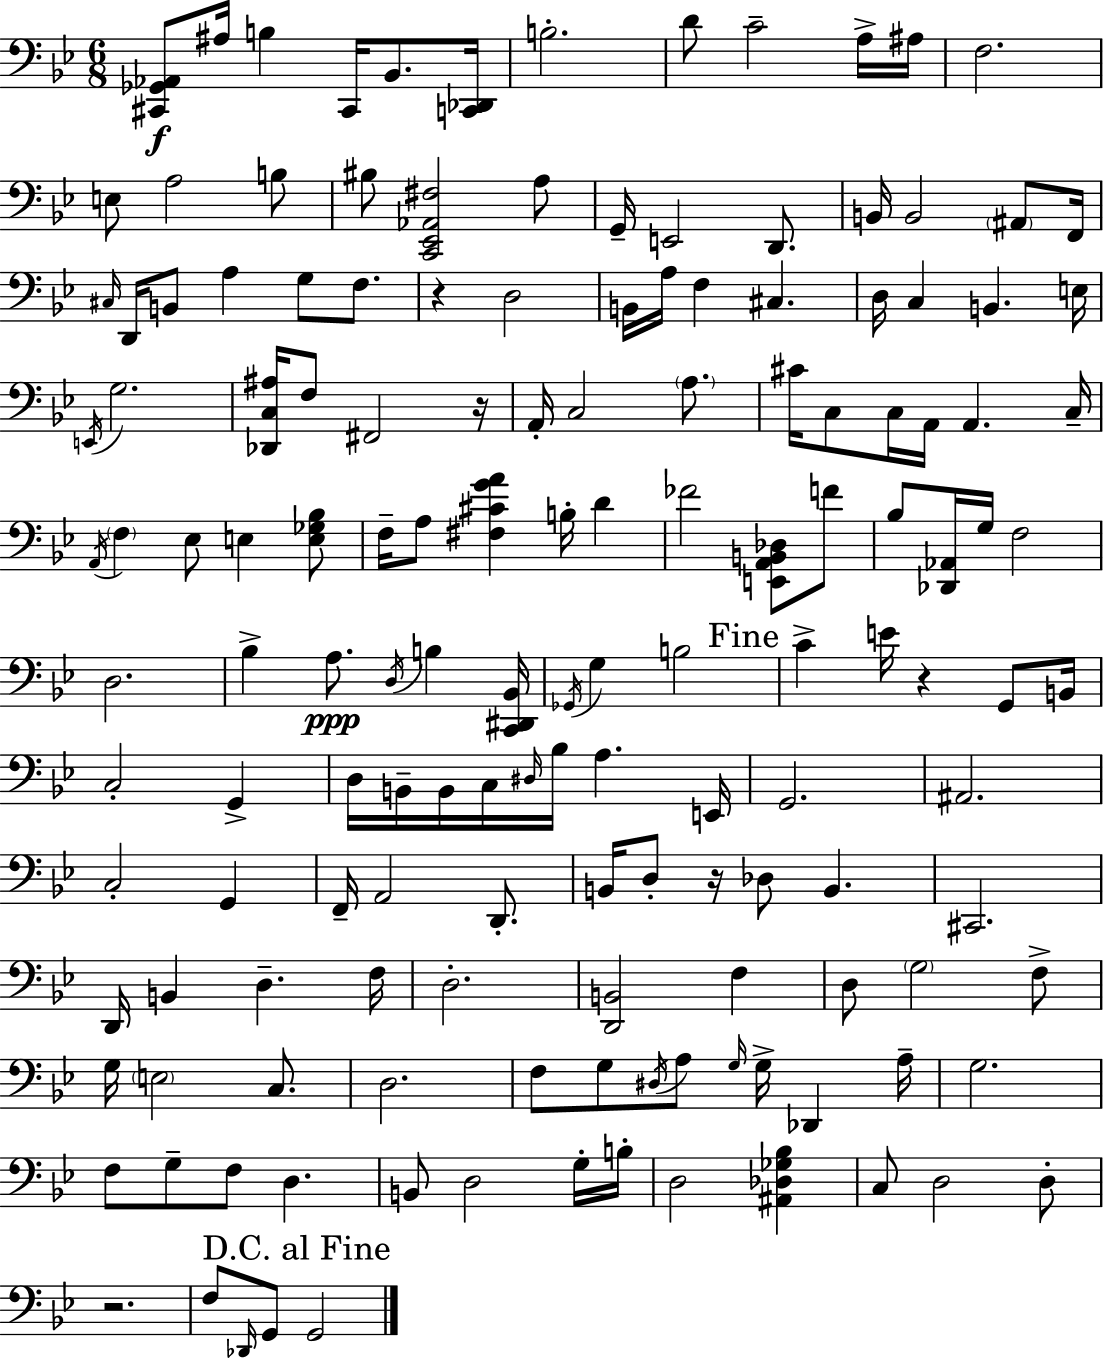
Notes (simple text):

[C#2,Gb2,Ab2]/e A#3/s B3/q C#2/s Bb2/e. [C2,Db2]/s B3/h. D4/e C4/h A3/s A#3/s F3/h. E3/e A3/h B3/e B#3/e [C2,Eb2,Ab2,F#3]/h A3/e G2/s E2/h D2/e. B2/s B2/h A#2/e F2/s {C#3/s} D2/s B2/e A3/q G3/e F3/e. R/q D3/h B2/s A3/s F3/q C#3/q. D3/s C3/q B2/q. E3/s {E2/s} G3/h. [Db2,C3,A#3]/s F3/e F#2/h R/s A2/s C3/h A3/e. C#4/s C3/e C3/s A2/s A2/q. C3/s {A2/s} F3/q Eb3/e E3/q [E3,Gb3,Bb3]/e F3/s A3/e [F#3,C#4,G4,A4]/q B3/s D4/q Fb4/h [E2,A2,B2,Db3]/e F4/e Bb3/e [Db2,Ab2]/s G3/s F3/h D3/h. Bb3/q A3/e. {D3/s} B3/q [C2,D#2,Bb2]/s {Gb2/s} G3/q B3/h C4/q E4/s R/q G2/e B2/s C3/h G2/q D3/s B2/s B2/s C3/s {D#3/s} Bb3/s A3/q. E2/s G2/h. A#2/h. C3/h G2/q F2/s A2/h D2/e. B2/s D3/e R/s Db3/e B2/q. C#2/h. D2/s B2/q D3/q. F3/s D3/h. [D2,B2]/h F3/q D3/e G3/h F3/e G3/s E3/h C3/e. D3/h. F3/e G3/e {D#3/s} A3/e {G3/s} G3/s Db2/q A3/s G3/h. F3/e G3/e F3/e D3/q. B2/e D3/h G3/s B3/s D3/h [A#2,Db3,Gb3,Bb3]/q C3/e D3/h D3/e R/h. F3/e {Db2/s} G2/e G2/h